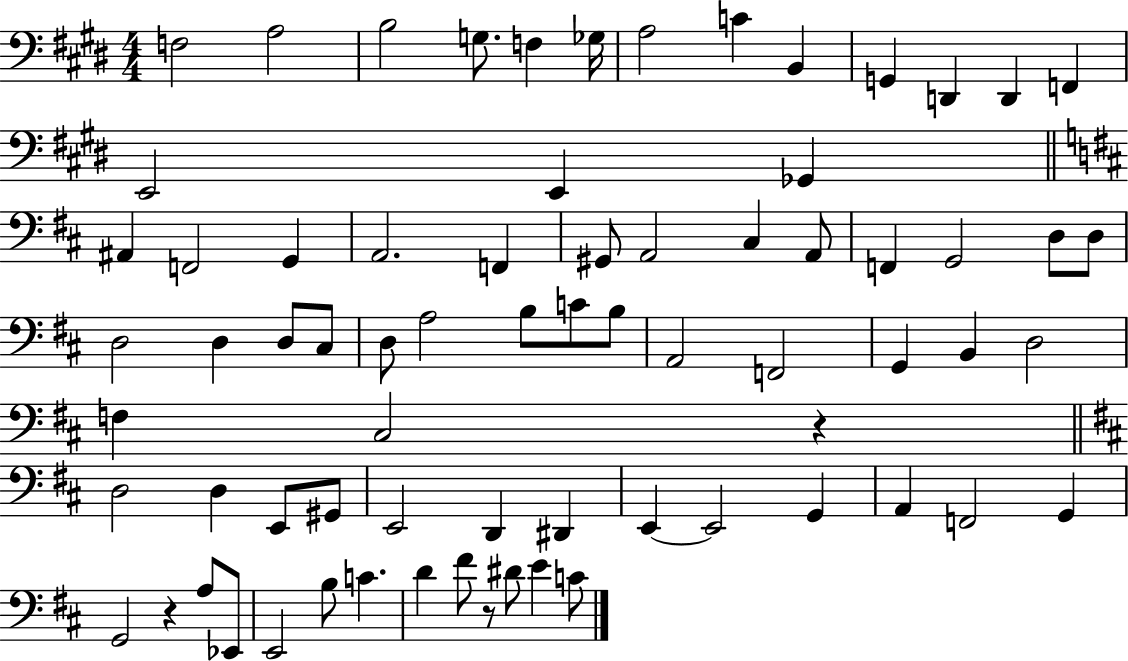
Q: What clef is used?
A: bass